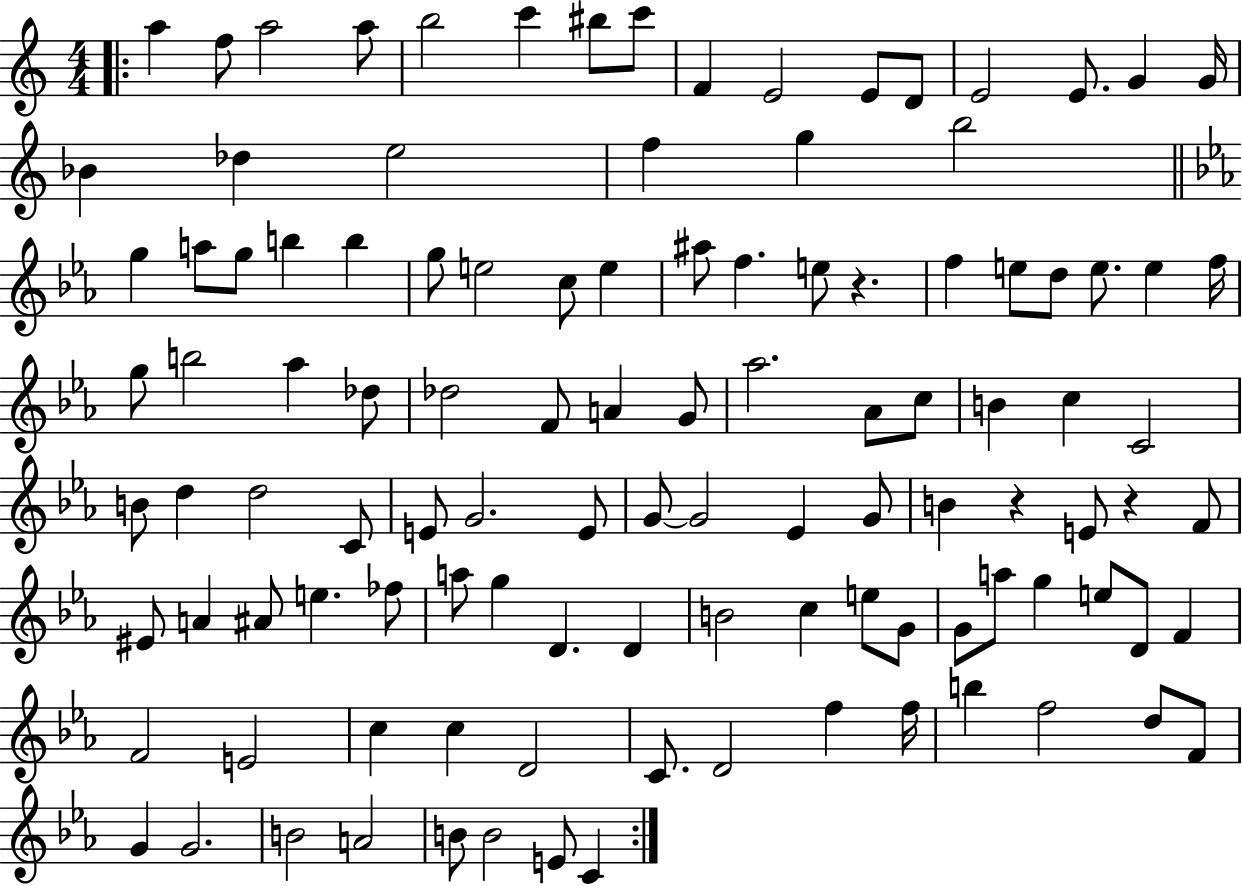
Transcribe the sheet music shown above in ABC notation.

X:1
T:
M:4/4
L:1/8
K:C
|: a2 f a4 a | b4 c'2 ^b c' | F2 E4 E D | E4 E3/2 G2 G/2 |
_B2 _d2 e4 | f2 g2 b4 ||
K:Cm
g2 =a g =b2 =b2 | g =e4 c =e2 | ^a f3 =e z3 | f2 =e d =e3/2 =e2 f/2 |
g =b4 a2 _d | _d4 F =A2 G | a6 A c | =B2 c2 C4 |
=B d2 d4 C | =E G6 =E | G- G4 E2 G | =B2 z2 =E z2 F |
^E =A2 ^A =e3 _f | =a g2 D3 D2 | =B4 c2 =e G | G =a g2 =e D F2 |
F4 =E4 | c2 c2 D4 | C3/2 D4 f2 f/2 | =b2 f4 d F |
G2 G6 | =B4 =A4 | =B =B4 =E C2 :|